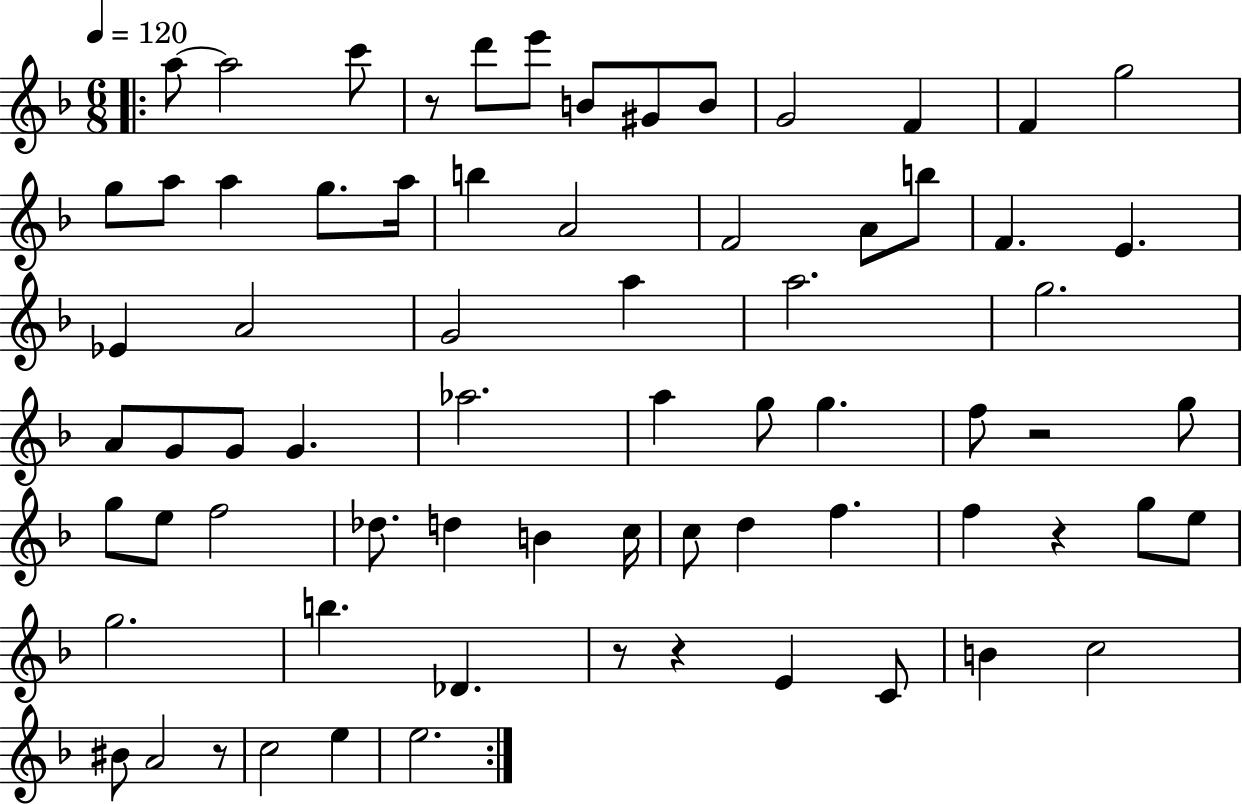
{
  \clef treble
  \numericTimeSignature
  \time 6/8
  \key f \major
  \tempo 4 = 120
  \repeat volta 2 { \bar ".|:" a''8~ a''2 c'''8 | r8 d'''8 e'''8 b'8 gis'8 b'8 | g'2 f'4 | f'4 g''2 | \break g''8 a''8 a''4 g''8. a''16 | b''4 a'2 | f'2 a'8 b''8 | f'4. e'4. | \break ees'4 a'2 | g'2 a''4 | a''2. | g''2. | \break a'8 g'8 g'8 g'4. | aes''2. | a''4 g''8 g''4. | f''8 r2 g''8 | \break g''8 e''8 f''2 | des''8. d''4 b'4 c''16 | c''8 d''4 f''4. | f''4 r4 g''8 e''8 | \break g''2. | b''4. des'4. | r8 r4 e'4 c'8 | b'4 c''2 | \break bis'8 a'2 r8 | c''2 e''4 | e''2. | }
}